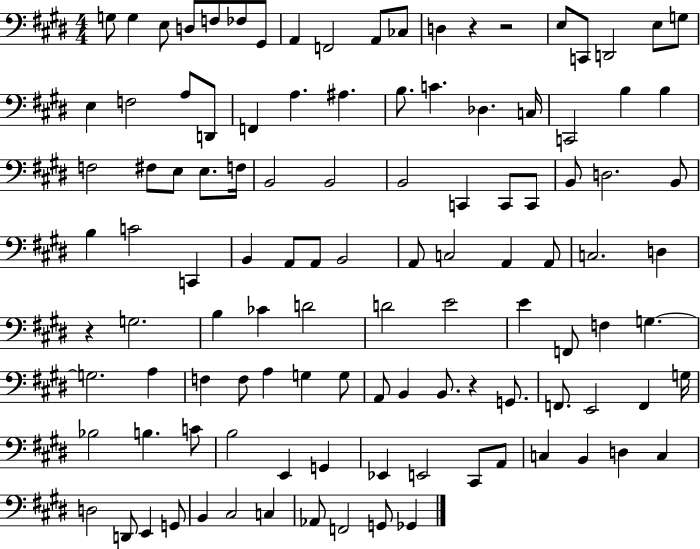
{
  \clef bass
  \numericTimeSignature
  \time 4/4
  \key e \major
  g8 g4 e8 d8 f8 fes8 gis,8 | a,4 f,2 a,8 ces8 | d4 r4 r2 | e8 c,8 d,2 e8 g8 | \break e4 f2 a8 d,8 | f,4 a4. ais4. | b8. c'4. des4. c16 | c,2 b4 b4 | \break f2 fis8 e8 e8. f16 | b,2 b,2 | b,2 c,4 c,8 c,8 | b,8 d2. b,8 | \break b4 c'2 c,4 | b,4 a,8 a,8 b,2 | a,8 c2 a,4 a,8 | c2. d4 | \break r4 g2. | b4 ces'4 d'2 | d'2 e'2 | e'4 f,8 f4 g4.~ | \break g2. a4 | f4 f8 a4 g4 g8 | a,8 b,4 b,8. r4 g,8. | f,8. e,2 f,4 g16 | \break bes2 b4. c'8 | b2 e,4 g,4 | ees,4 e,2 cis,8 a,8 | c4 b,4 d4 c4 | \break d2 d,8 e,4 g,8 | b,4 cis2 c4 | aes,8 f,2 g,8 ges,4 | \bar "|."
}